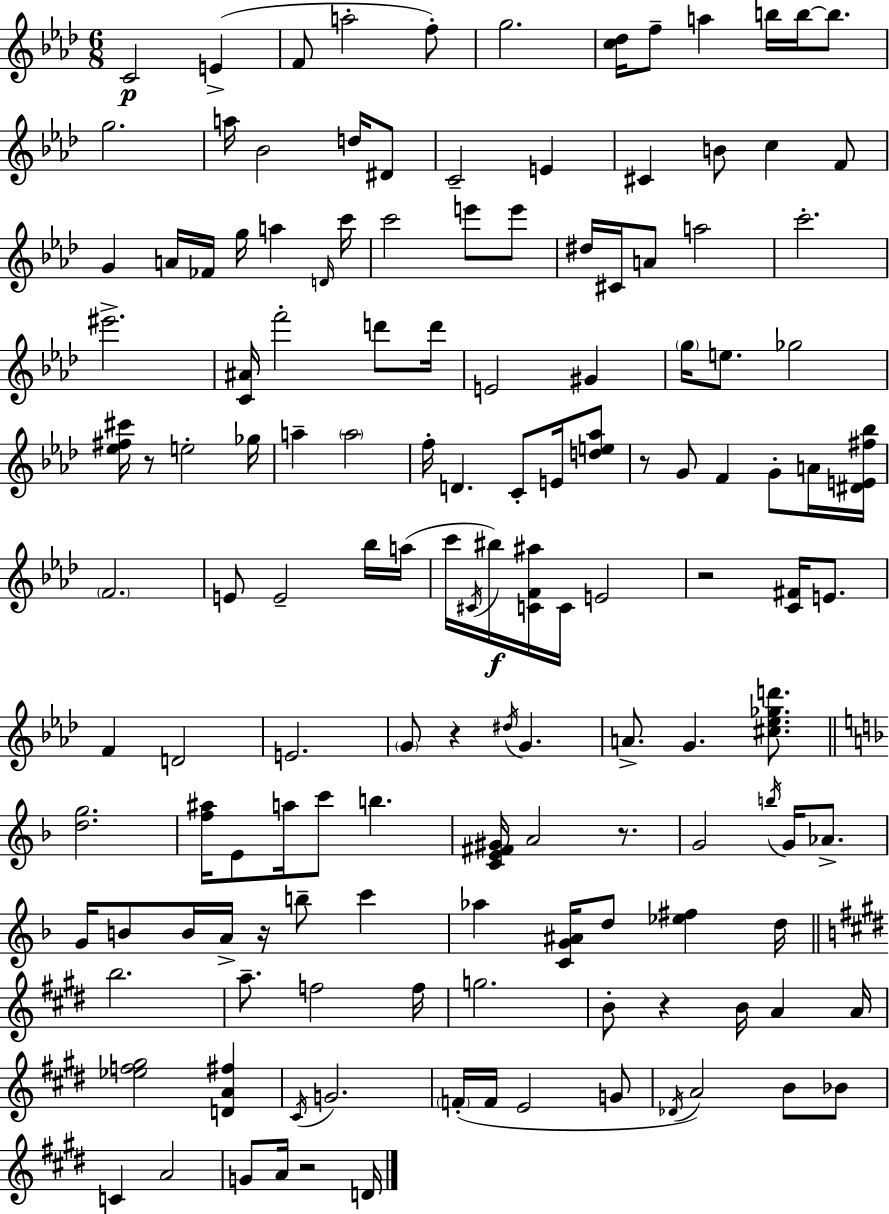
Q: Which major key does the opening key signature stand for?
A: Ab major